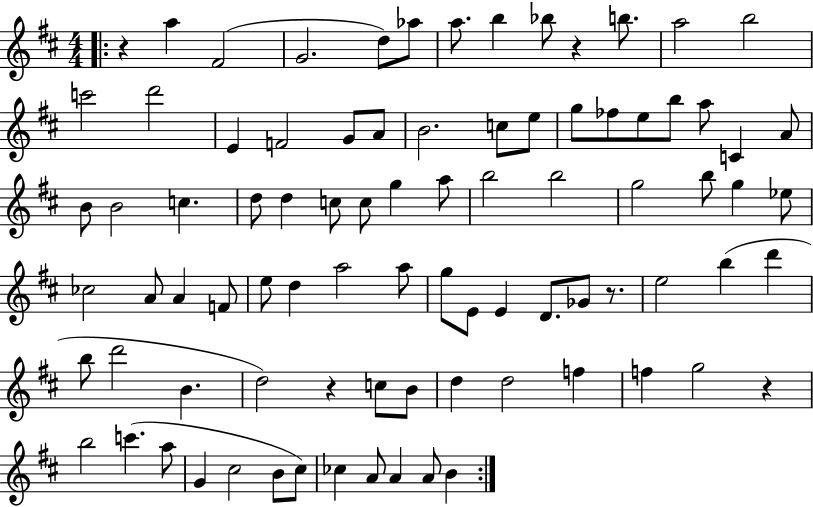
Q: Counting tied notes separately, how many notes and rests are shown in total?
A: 86